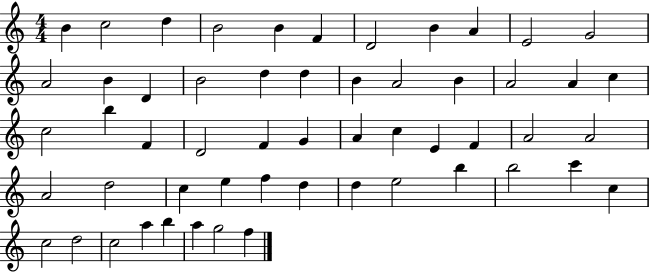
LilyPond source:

{
  \clef treble
  \numericTimeSignature
  \time 4/4
  \key c \major
  b'4 c''2 d''4 | b'2 b'4 f'4 | d'2 b'4 a'4 | e'2 g'2 | \break a'2 b'4 d'4 | b'2 d''4 d''4 | b'4 a'2 b'4 | a'2 a'4 c''4 | \break c''2 b''4 f'4 | d'2 f'4 g'4 | a'4 c''4 e'4 f'4 | a'2 a'2 | \break a'2 d''2 | c''4 e''4 f''4 d''4 | d''4 e''2 b''4 | b''2 c'''4 c''4 | \break c''2 d''2 | c''2 a''4 b''4 | a''4 g''2 f''4 | \bar "|."
}